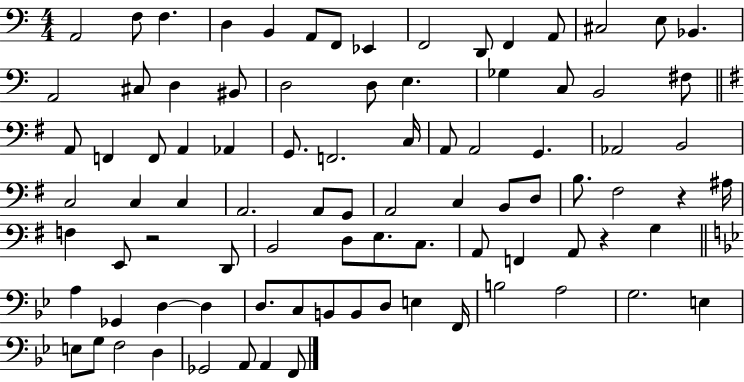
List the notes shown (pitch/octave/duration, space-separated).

A2/h F3/e F3/q. D3/q B2/q A2/e F2/e Eb2/q F2/h D2/e F2/q A2/e C#3/h E3/e Bb2/q. A2/h C#3/e D3/q B#2/e D3/h D3/e E3/q. Gb3/q C3/e B2/h F#3/e A2/e F2/q F2/e A2/q Ab2/q G2/e. F2/h. C3/s A2/e A2/h G2/q. Ab2/h B2/h C3/h C3/q C3/q A2/h. A2/e G2/e A2/h C3/q B2/e D3/e B3/e. F#3/h R/q A#3/s F3/q E2/e R/h D2/e B2/h D3/e E3/e. C3/e. A2/e F2/q A2/e R/q G3/q A3/q Gb2/q D3/q D3/q D3/e. C3/e B2/e B2/e D3/e E3/q F2/s B3/h A3/h G3/h. E3/q E3/e G3/e F3/h D3/q Gb2/h A2/e A2/q F2/e